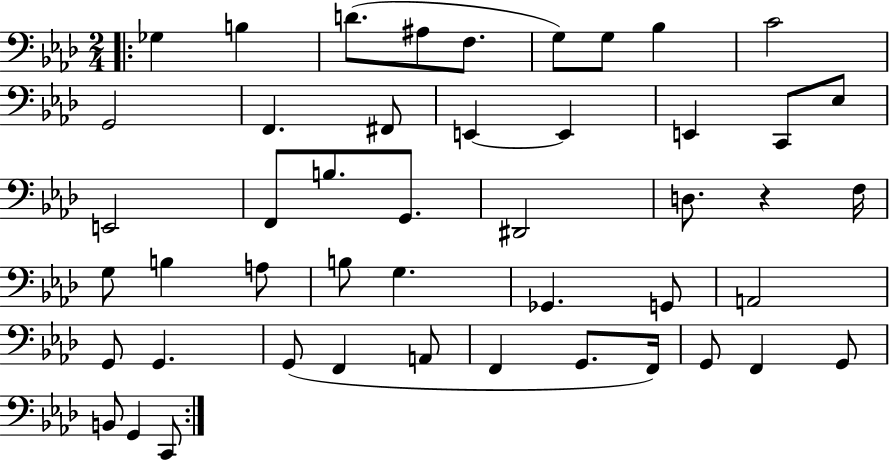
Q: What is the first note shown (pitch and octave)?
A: Gb3